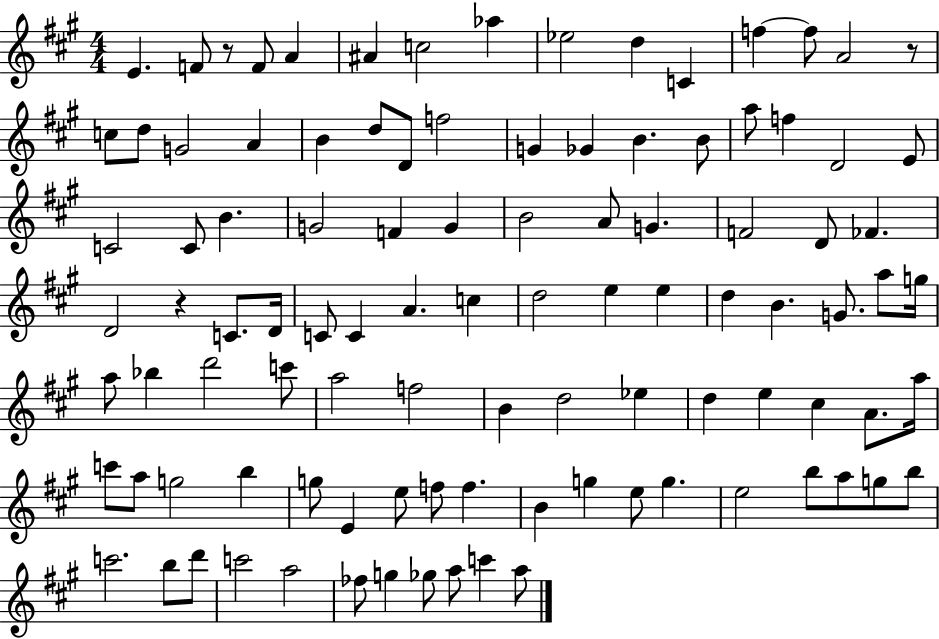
X:1
T:
M:4/4
L:1/8
K:A
E3 =F z =F A2 | ^A2 =c4 _a2 | _e4 d2 =C2 | =f2- =f A4 z |
=c d =G4 A2 | B2 d D =f4 | =G2 _G2 B3 B | a =f2 D4 E |
=C4 =C B3 | =G4 =F2 =G2 | B4 A =G3 | =F4 D _F3 |
D4 z2 =C3/2 D/2 | =C =C2 A3 =c2 | d4 e2 e2 | d2 B3 =G3/2 a =g/2 |
a _b2 d'4 =c' | a4 =f4 | B2 d4 _e2 | d2 e2 c2 A3/2 a/2 |
=c' a =g4 b2 | =g E2 e =f =f3 | B2 =g2 e =g3 | e4 b a =g b |
=c'6 b d' | =c'4 a4 | _f =g2 _g a =c'2 a |]